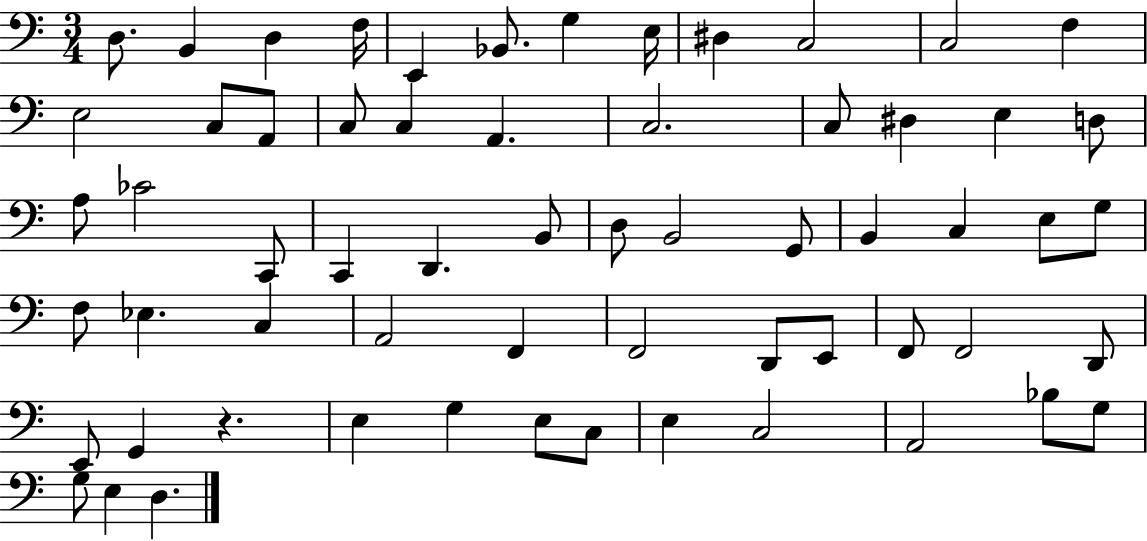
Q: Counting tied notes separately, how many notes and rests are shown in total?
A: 62